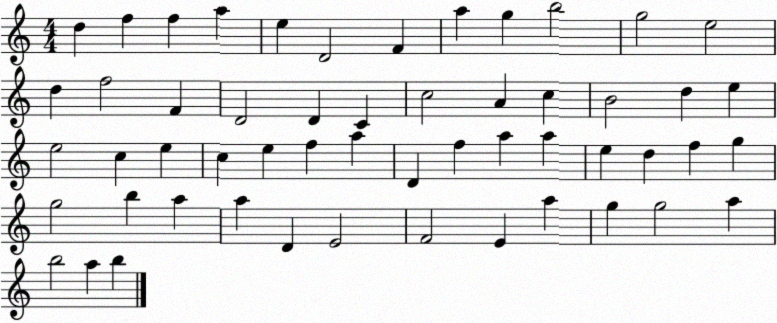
X:1
T:
M:4/4
L:1/8
K:C
d2 f2 f2 a2 | e2 D4 F2 | a2 g2 b4 | g4 e4 |
d2 f4 F2 | D4 D2 C2 | c4 A2 c2 | B4 d2 e2 |
e4 c2 e2 | c2 e2 f2 a2 | D2 f2 a2 a2 | e2 d2 f2 g2 |
g4 b2 a2 | a2 D2 E4 | F4 E2 a2 | g2 g4 a2 |
b4 a2 b2 |]